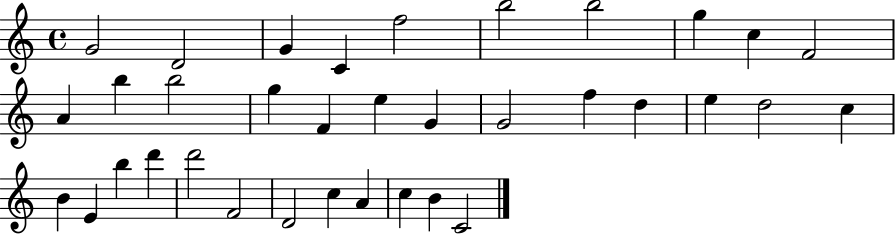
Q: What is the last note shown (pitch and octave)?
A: C4